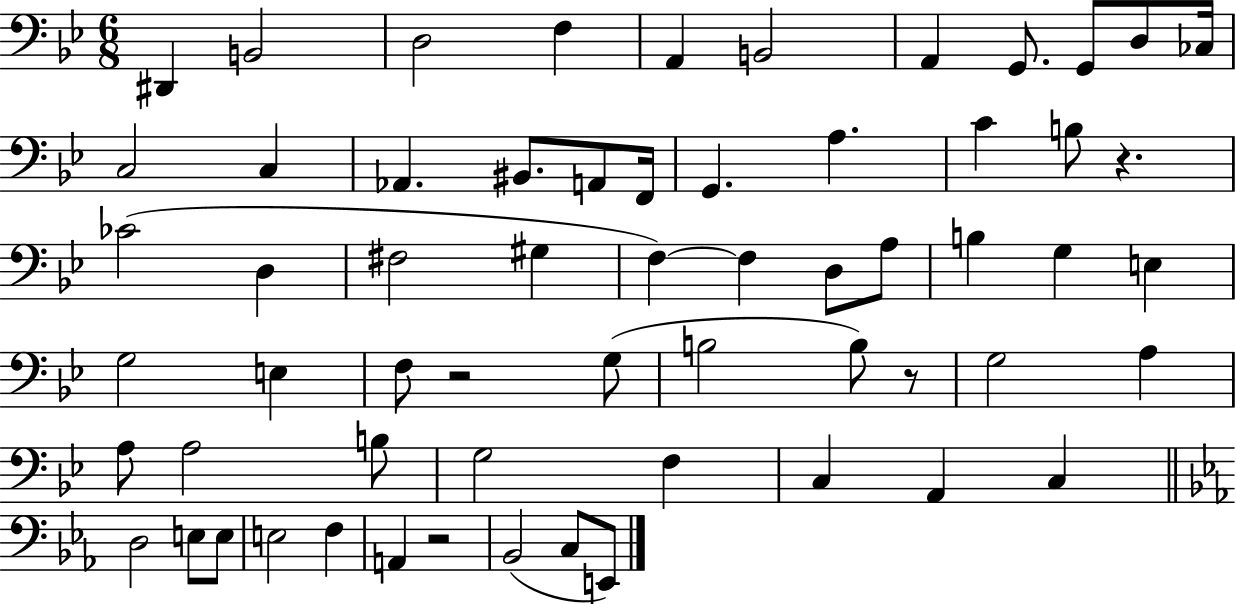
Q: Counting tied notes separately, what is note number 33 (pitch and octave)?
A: G3